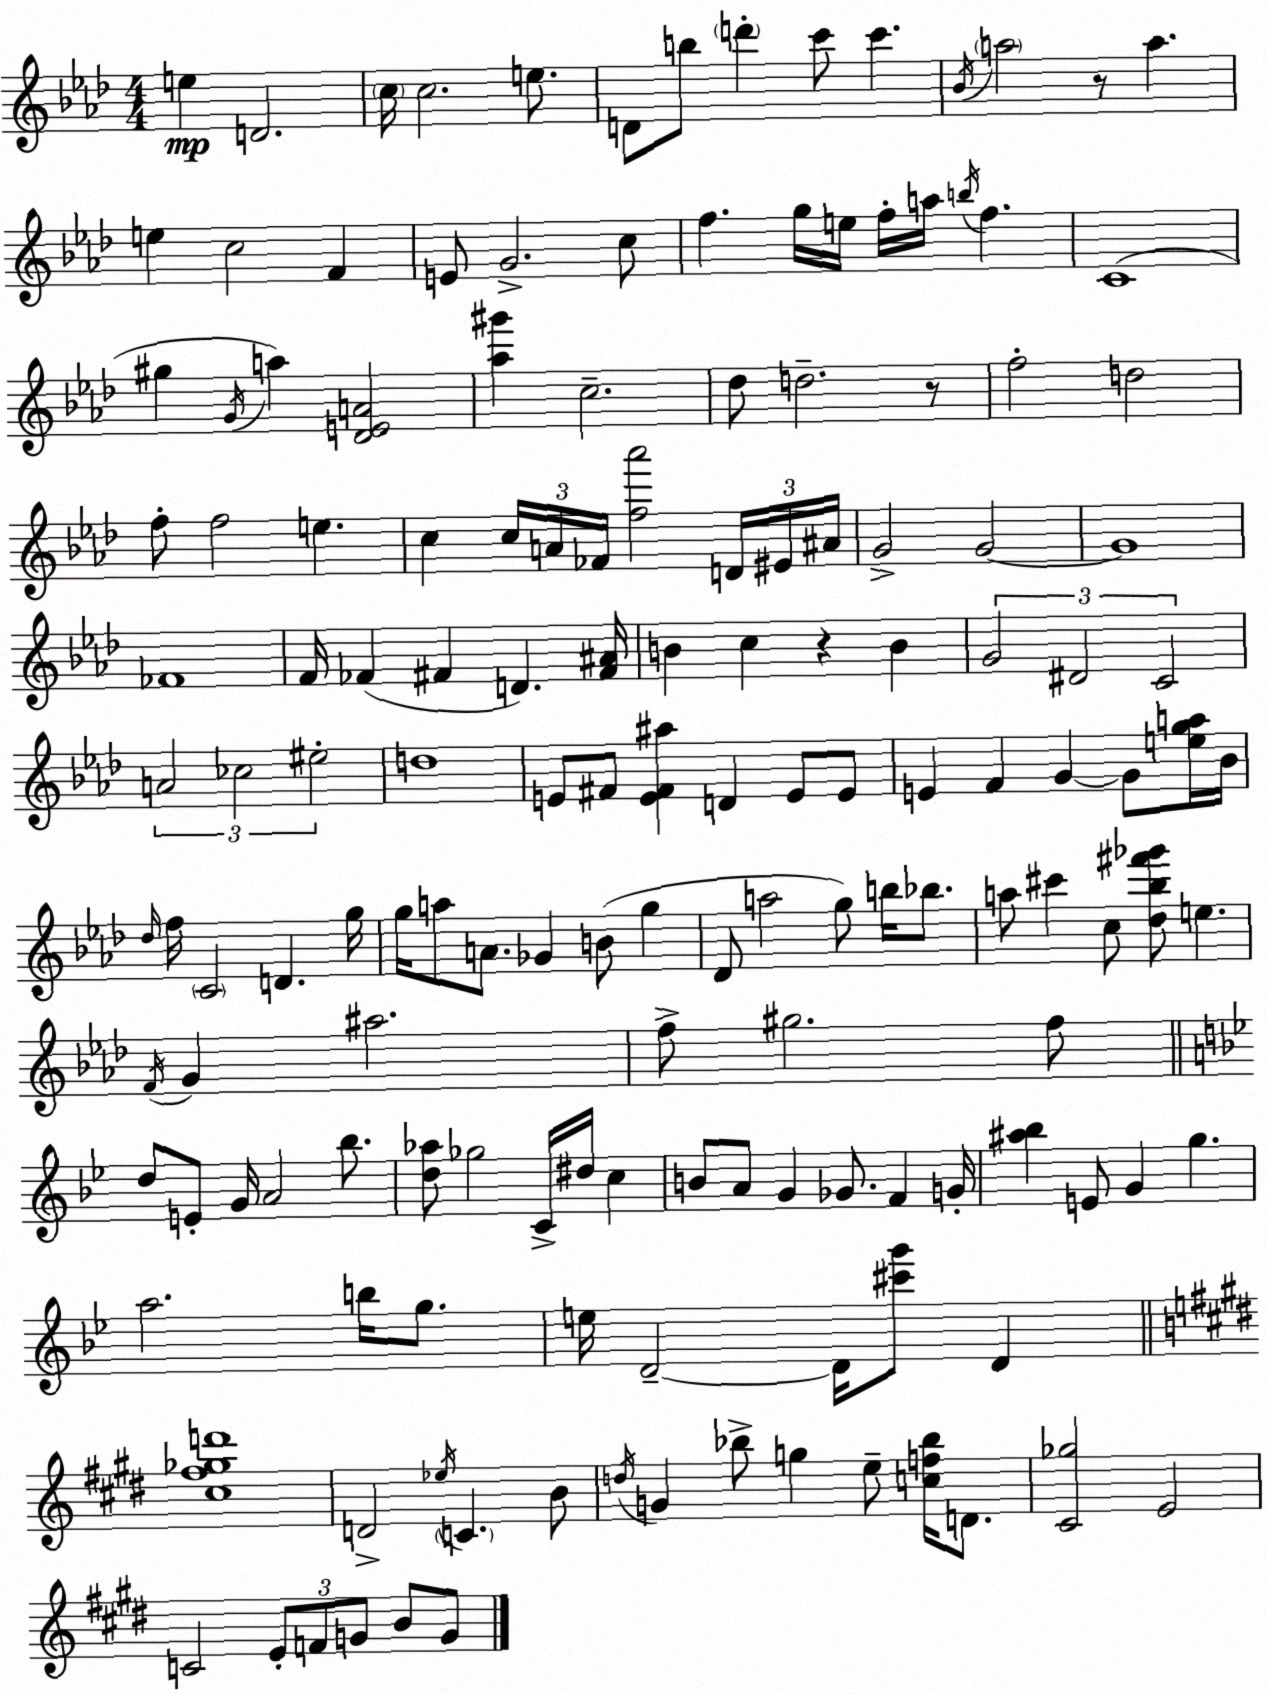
X:1
T:
M:4/4
L:1/8
K:Fm
!mp!=e2 =D6 | c/2 c6 =e3/2 | =D =b .=d'2 c' c'3 | {/B/2} =a4 z =a3 |
=e2 c4 F2 | =E !accent!G6 c | f3 g/2 =e/2 .f/2 =a/2 {/=b/2} f3 | (C8 |
^g2 {/=G/2} =a2) [D=E=A]4 | [a^g']2 !tenuto!c6 | d !tenuto!=d6 z | .f4 =d4 |
.f f4 =e3 | c2 (3c/2 =A/2 _F/2 [=f_a']4 (3=D/2 ^E/2 ^A/2 | !accent!G4 G4- | G8 |
_F8 | F/2 (_F2 ^F2 =D3) [^F^A]/2 | =B2 c2 z2 =B2 | (3G4 ^D4 C4 |
(3=A4 _c4 .^e4 | =d8 | =E ^F [=E^F^a]2 =D2 =E =E | =E2 F2 G2- G [=eg=a]/2 B/2 |
{d/2} f/2 C4 =D3 g/2 | g/2 =a =A3/2 _G2 (=B =g2 | D =a4 g) =b/2 _b3/2 | =a ^c'2 =c [db^f'_g'] =e3 |
{/F/2} G2 ^a6 | !accent!f ^g6 f ||
K:Bb
d .=E G/2 A4 b3/2 | [d_a] _g4 !accent!C/2 ^d/2 c2 | =B A G2 _G3/2 F2 .=G/2 | [^ab]2 =E G2 g3 |
a6 =b/2 g3/2 | =e/2 !tenuto!D4- D/2 [^c'g'] D2 ||
K:E
[cf_g=d']8 | !accent!=D4 {/_e/2} =C3 B | {/=d/2} =G2 !accent!_b =g2 !tenuto!e [=c=f_b]/2 =D3/2 | [C_g]4 E4 |
=C4 (3.E =F =G B =G |]